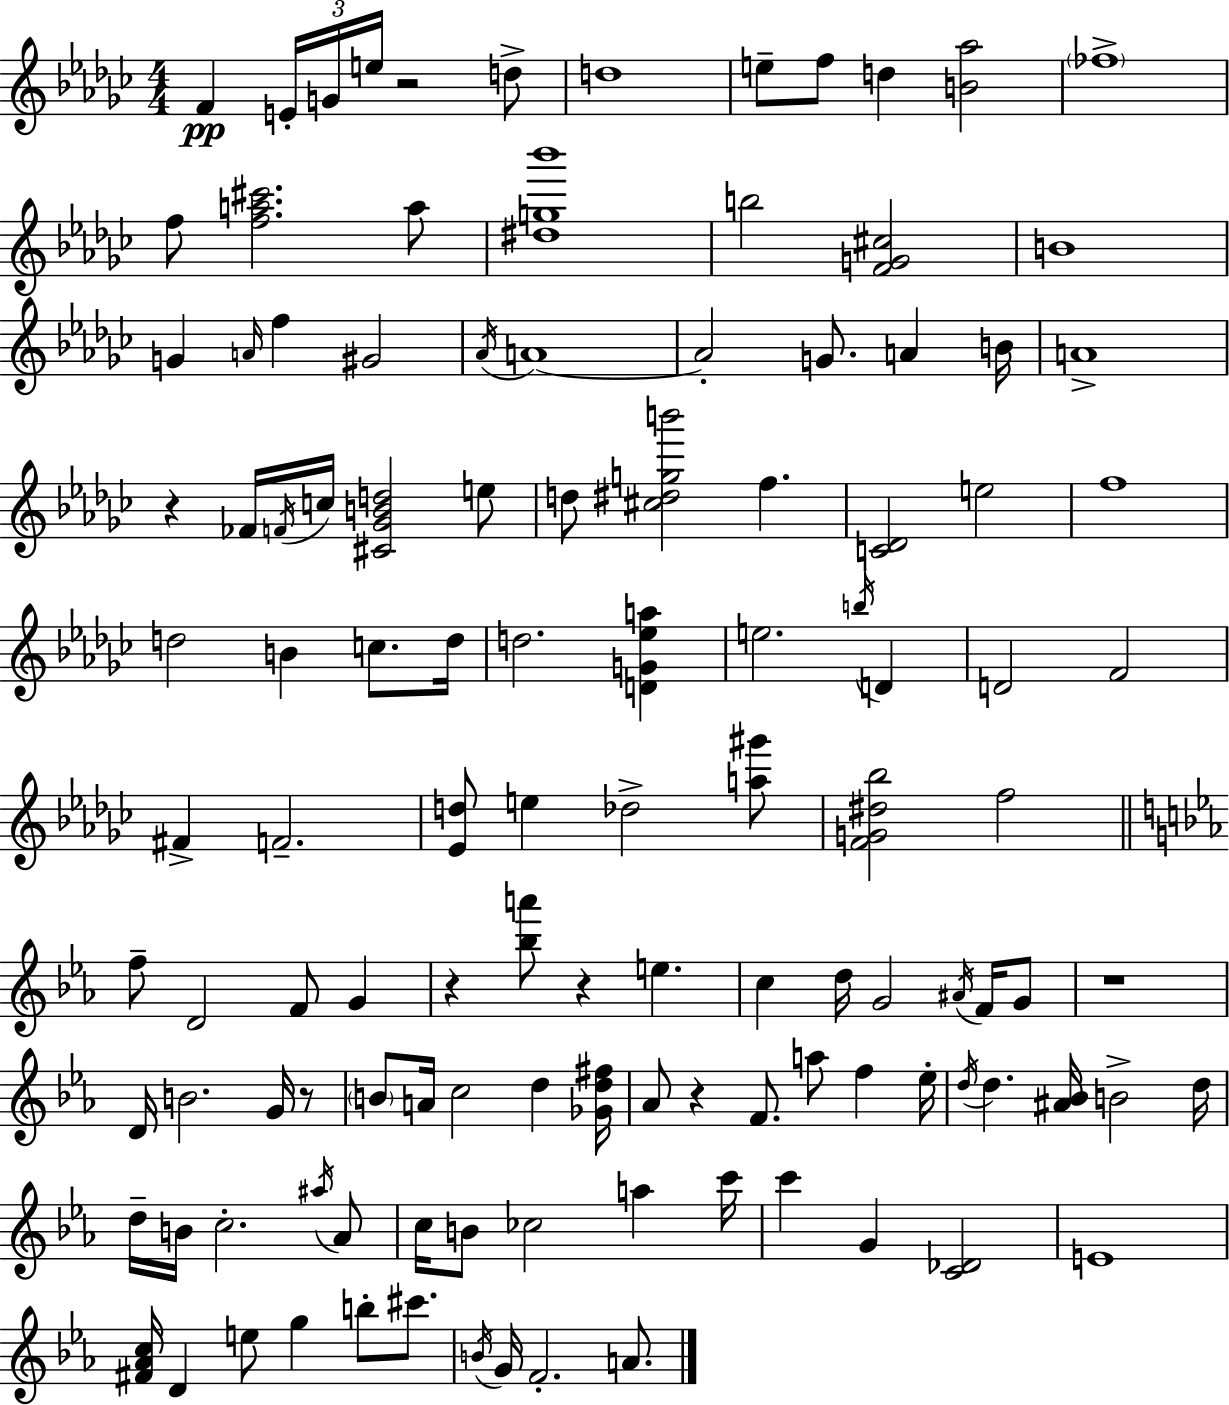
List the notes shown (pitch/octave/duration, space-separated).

F4/q 3(E4/s G4/s E5/s) R/h D5/e D5/w E5/e F5/e D5/q [B4,Ab5]/h Fb5/w F5/e [F5,A5,C#6]/h. A5/e [D#5,G5,Bb6]/w B5/h [F4,G4,C#5]/h B4/w G4/q {A4/s} F5/q G#4/h {Ab4/s} A4/w A4/h G4/e. A4/q B4/s A4/w R/q Fb4/s {F4/s} C5/s [C#4,Gb4,B4,D5]/h E5/e D5/e [C#5,D#5,G5,B6]/h F5/q. [C4,Db4]/h E5/h F5/w D5/h B4/q C5/e. D5/s D5/h. [D4,G4,Eb5,A5]/q E5/h. {B5/s} D4/q D4/h F4/h F#4/q F4/h. [Eb4,D5]/e E5/q Db5/h [A5,G#6]/e [F4,G4,D#5,Bb5]/h F5/h F5/e D4/h F4/e G4/q R/q [Bb5,A6]/e R/q E5/q. C5/q D5/s G4/h {A#4/s} F4/s G4/e R/w D4/s B4/h. G4/s R/e B4/e A4/s C5/h D5/q [Gb4,D5,F#5]/s Ab4/e R/q F4/e. A5/e F5/q Eb5/s {D5/s} D5/q. [A#4,Bb4]/s B4/h D5/s D5/s B4/s C5/h. {A#5/s} Ab4/e C5/s B4/e Cb5/h A5/q C6/s C6/q G4/q [C4,Db4]/h E4/w [F#4,Ab4,C5]/s D4/q E5/e G5/q B5/e C#6/e. {B4/s} G4/s F4/h. A4/e.